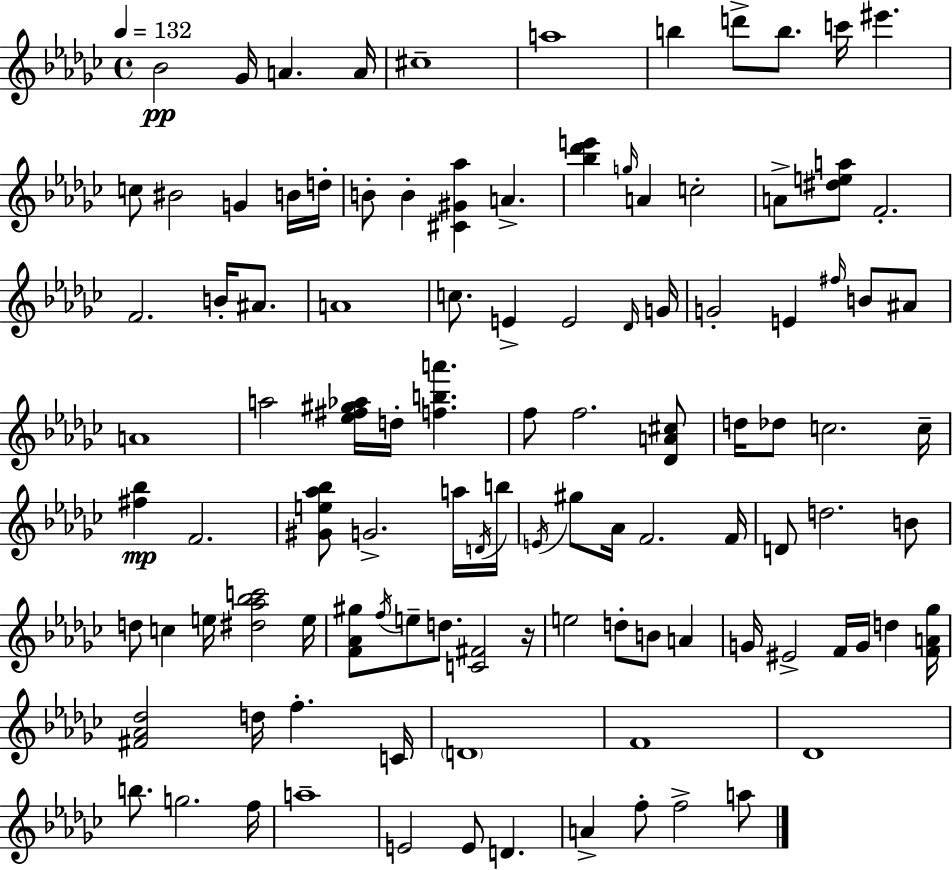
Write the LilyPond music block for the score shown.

{
  \clef treble
  \time 4/4
  \defaultTimeSignature
  \key ees \minor
  \tempo 4 = 132
  bes'2\pp ges'16 a'4. a'16 | cis''1-- | a''1 | b''4 d'''8-> b''8. c'''16 eis'''4. | \break c''8 bis'2 g'4 b'16 d''16-. | b'8-. b'4-. <cis' gis' aes''>4 a'4.-> | <bes'' des''' e'''>4 \grace { g''16 } a'4 c''2-. | a'8-> <dis'' e'' a''>8 f'2.-. | \break f'2. b'16-. ais'8. | a'1 | c''8. e'4-> e'2 \grace { des'16 } g'16 | g'2-. e'4 \grace { fis''16 } b'8 ais'8 | \break a'1 | a''2 <ees'' fis'' gis'' aes''>16 d''16-. <f'' b'' a'''>4. | f''8 f''2. <des' a' cis''>8 | d''16 des''8 c''2. c''16-- | \break <fis'' bes''>4\mp f'2. | <gis' e'' aes'' bes''>8 g'2.-> a''16 \acciaccatura { d'16 } b''16 | \acciaccatura { e'16 } gis''8 aes'16 f'2. f'16 | d'8 d''2. b'8 | \break d''8 c''4 e''16 <dis'' aes'' bes'' c'''>2 e''16 | <f' aes' gis''>8 \acciaccatura { f''16 } e''8-- d''8. <c' fis'>2 r16 | e''2 d''8-. b'8 a'4 | g'16 eis'2-> f'16 g'16 d''4 <f' a' ges''>16 | \break <fis' aes' des''>2 d''16 f''4.-. c'16 | \parenthesize d'1 | f'1 | des'1 | \break b''8. g''2. f''16 | a''1-- | e'2 e'8 d'4. | a'4-> f''8-. f''2-> a''8 | \break \bar "|."
}